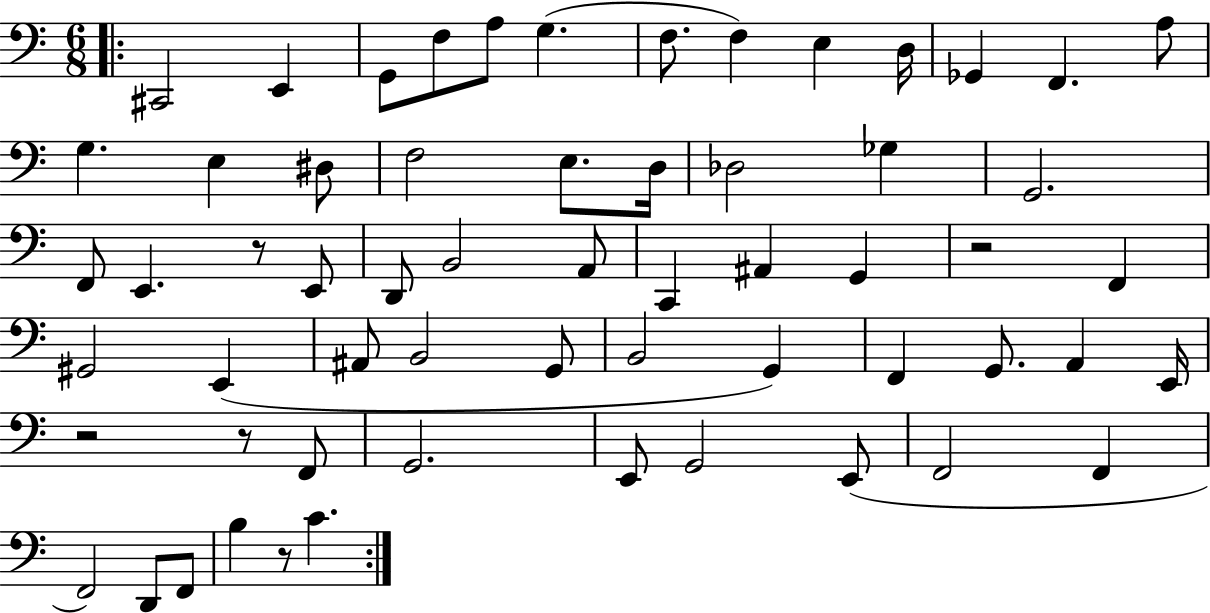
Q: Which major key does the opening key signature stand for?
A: C major